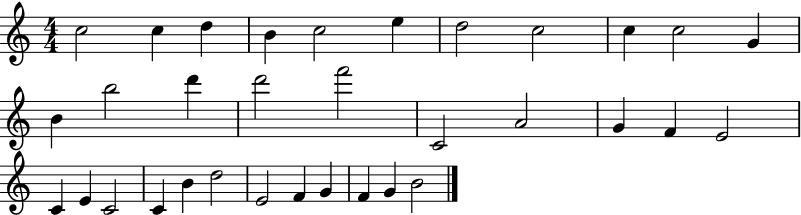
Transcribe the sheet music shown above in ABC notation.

X:1
T:
M:4/4
L:1/8
K:C
c4 c2 d2 | B2 c4 e2 | d4 c4 | c2 c4 G2 |
B2 b4 d'2 | d'4 f'4 | C4 A4 | G2 F2 E4 |
C2 E2 C4 | C2 B2 d4 | E4 F2 G2 | F2 G2 B4 |]